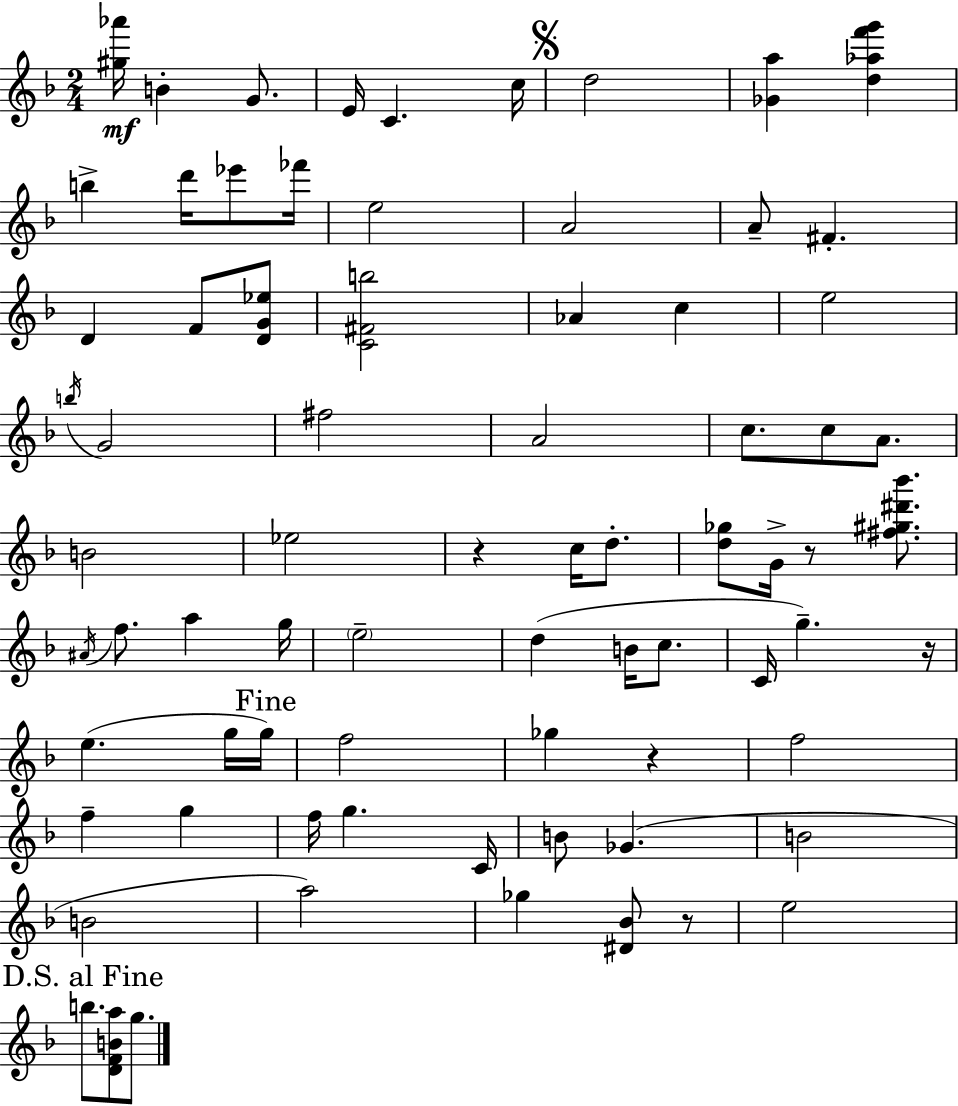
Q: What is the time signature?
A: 2/4